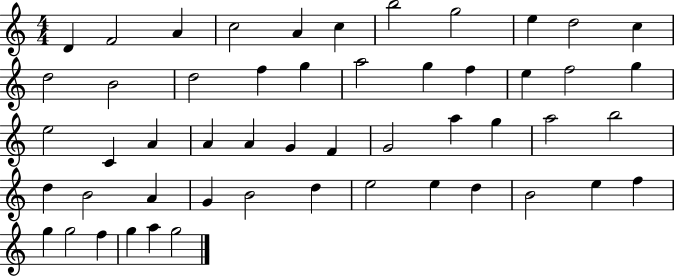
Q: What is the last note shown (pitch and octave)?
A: G5